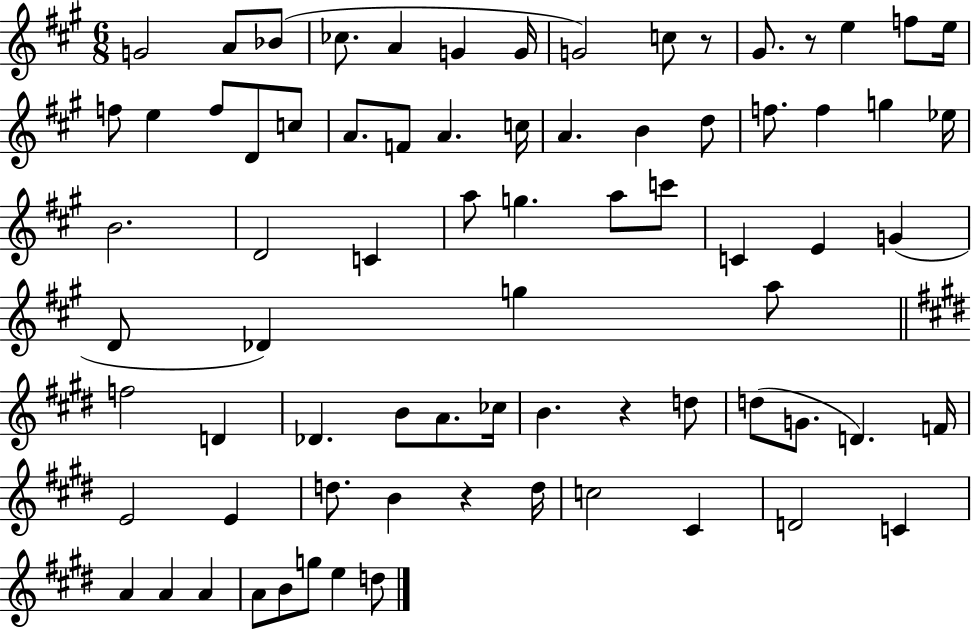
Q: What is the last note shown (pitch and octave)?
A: D5